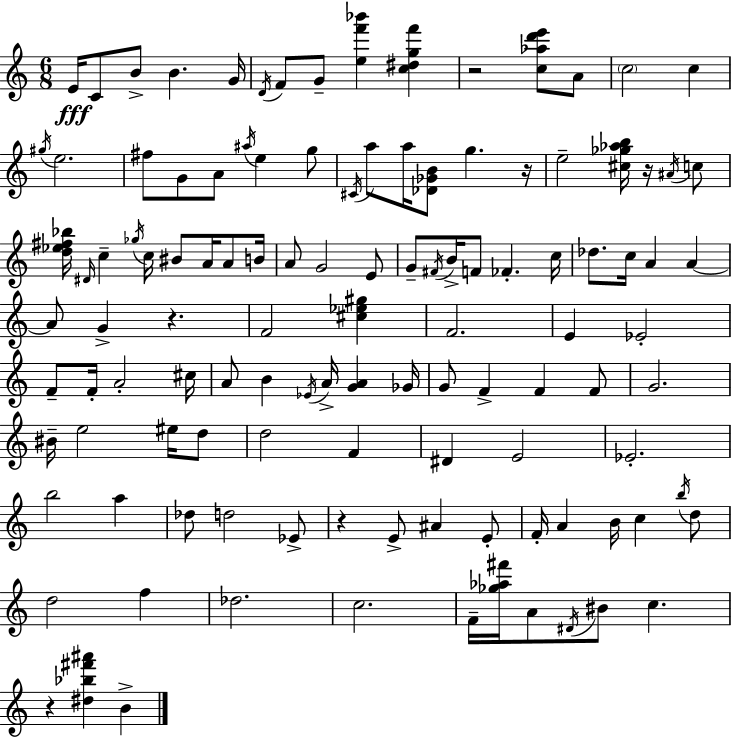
E4/s C4/e B4/e B4/q. G4/s {D4/s} F4/e G4/e [E5,F6,Bb6]/q [C5,D#5,G5,F6]/q R/h [C5,Ab5,D6,E6]/e A4/e C5/h C5/q {G#5/s} E5/h. F#5/e G4/e A4/e {A#5/s} E5/q G5/e {C#4/s} A5/e A5/s [Db4,Gb4,B4]/e G5/q. R/s E5/h [C#5,Gb5,Ab5,B5]/s R/s {A#4/s} C5/e [D5,Eb5,F#5,Bb5]/s {D#4/s} C5/q {Gb5/s} C5/s B#4/e A4/s A4/e B4/s A4/e G4/h E4/e G4/e {F#4/s} B4/s F4/e Fb4/q. C5/s Db5/e. C5/s A4/q A4/q A4/e G4/q R/q. F4/h [C#5,Eb5,G#5]/q F4/h. E4/q Eb4/h F4/e F4/s A4/h C#5/s A4/e B4/q {Eb4/s} A4/s [G4,A4]/q Gb4/s G4/e F4/q F4/q F4/e G4/h. B#4/s E5/h E#5/s D5/e D5/h F4/q D#4/q E4/h Eb4/h. B5/h A5/q Db5/e D5/h Eb4/e R/q E4/e A#4/q E4/e F4/s A4/q B4/s C5/q {B5/s} D5/e D5/h F5/q Db5/h. C5/h. F4/s [Gb5,Ab5,F#6]/s A4/e {D#4/s} B#4/e C5/q. R/q [D#5,Bb5,F#6,A#6]/q B4/q